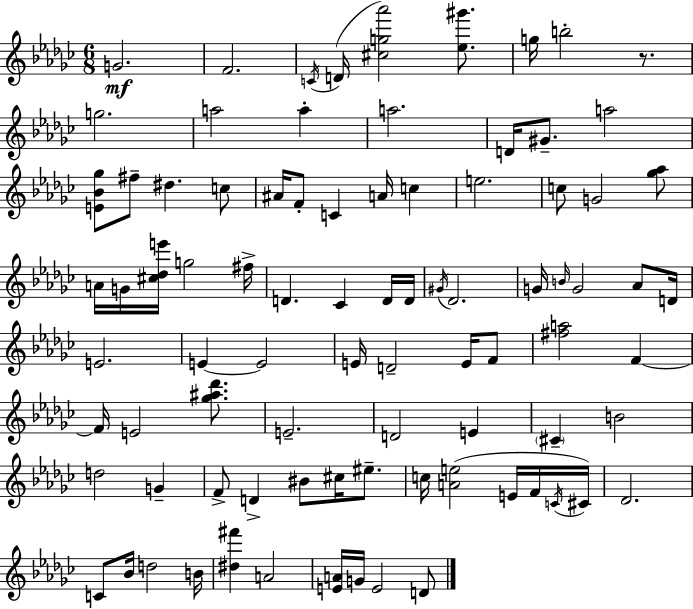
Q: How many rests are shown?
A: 1